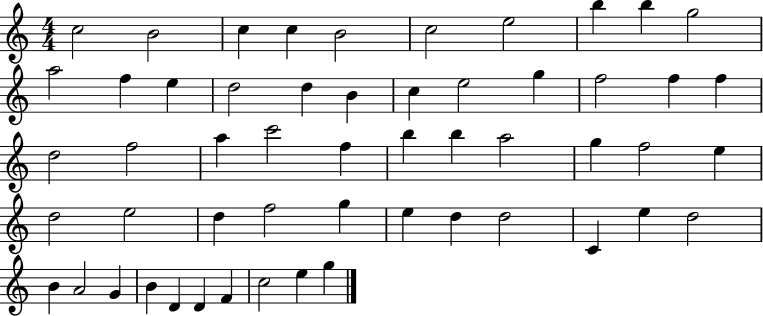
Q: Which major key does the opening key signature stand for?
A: C major